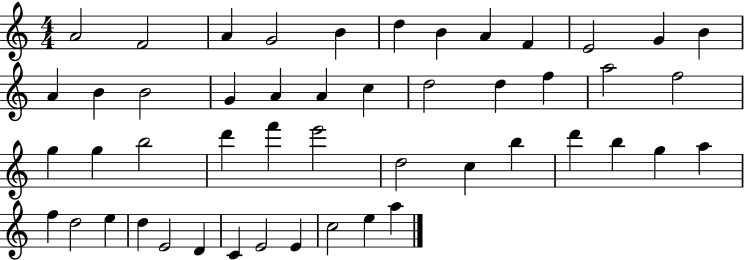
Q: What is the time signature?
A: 4/4